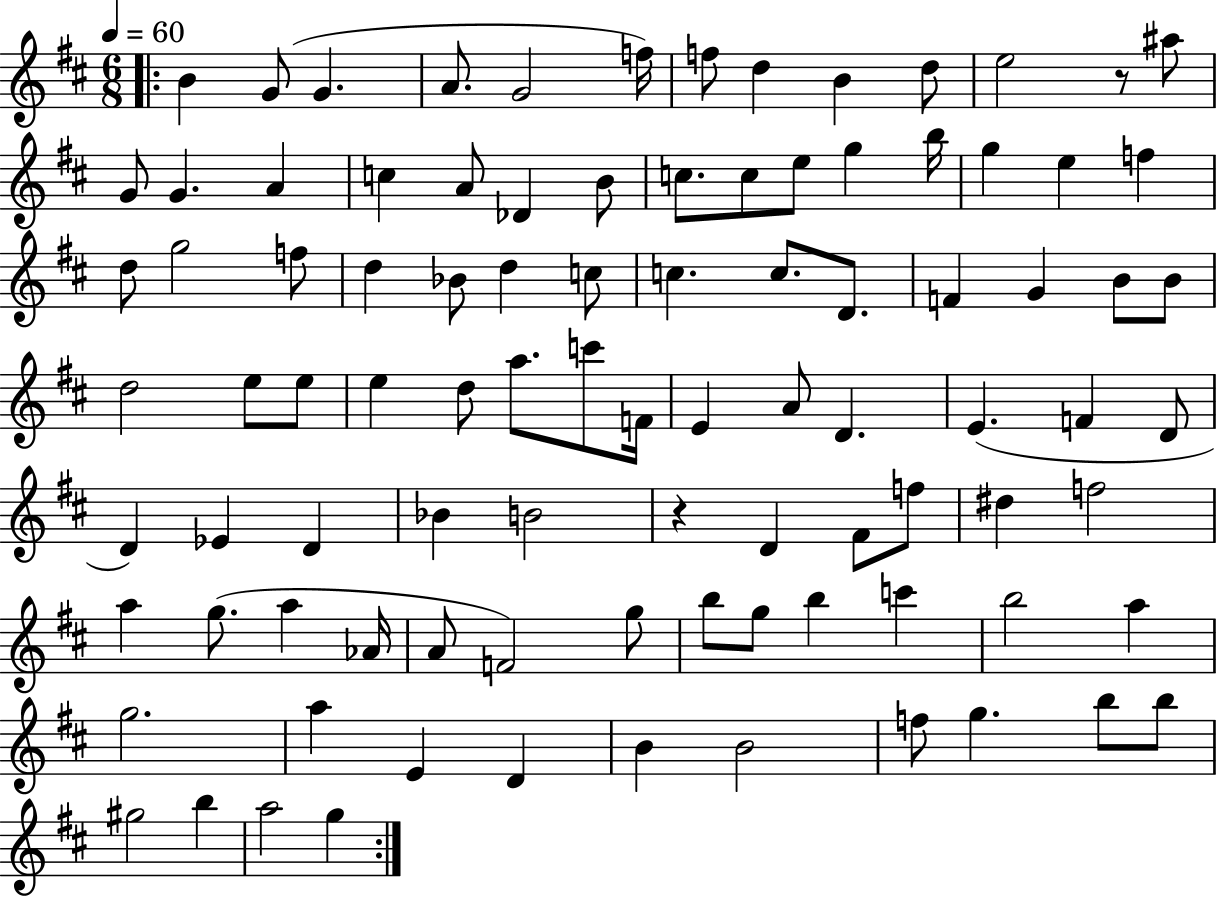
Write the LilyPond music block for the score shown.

{
  \clef treble
  \numericTimeSignature
  \time 6/8
  \key d \major
  \tempo 4 = 60
  \repeat volta 2 { \bar ".|:" b'4 g'8( g'4. | a'8. g'2 f''16) | f''8 d''4 b'4 d''8 | e''2 r8 ais''8 | \break g'8 g'4. a'4 | c''4 a'8 des'4 b'8 | c''8. c''8 e''8 g''4 b''16 | g''4 e''4 f''4 | \break d''8 g''2 f''8 | d''4 bes'8 d''4 c''8 | c''4. c''8. d'8. | f'4 g'4 b'8 b'8 | \break d''2 e''8 e''8 | e''4 d''8 a''8. c'''8 f'16 | e'4 a'8 d'4. | e'4.( f'4 d'8 | \break d'4) ees'4 d'4 | bes'4 b'2 | r4 d'4 fis'8 f''8 | dis''4 f''2 | \break a''4 g''8.( a''4 aes'16 | a'8 f'2) g''8 | b''8 g''8 b''4 c'''4 | b''2 a''4 | \break g''2. | a''4 e'4 d'4 | b'4 b'2 | f''8 g''4. b''8 b''8 | \break gis''2 b''4 | a''2 g''4 | }
}